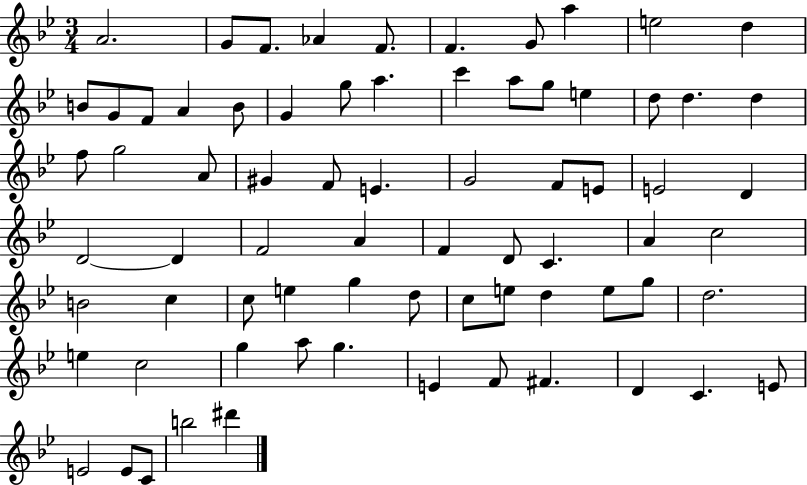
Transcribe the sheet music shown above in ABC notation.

X:1
T:
M:3/4
L:1/8
K:Bb
A6 | G F3/2 _A2 F3/2 | F3 G a2 | =e4 d2 |
=B G F A2 =B | G2 g a3 | c'2 a g =e2 | d d3 d2 |
f g4 A | ^G2 F =E3 | G4 F =E | =E4 D2 |
D4- D2 | F4 A2 | F2 D C3 | A2 c4 |
=B4 c2 | c =e2 g2 d | c =e d2 =e g | d6 |
=e2 c4 | g2 a g3 | =E2 F ^F3 | D2 C3 =E |
=E4 =E C | =b4 ^d'2 |]